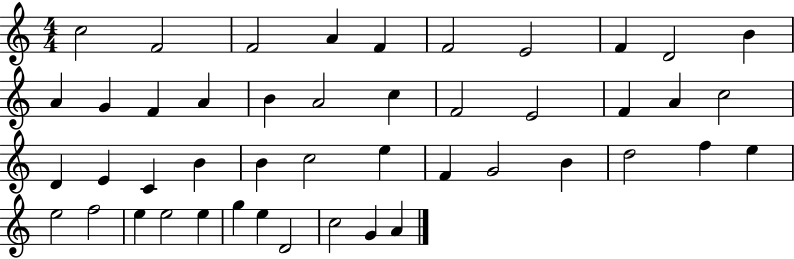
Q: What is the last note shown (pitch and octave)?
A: A4